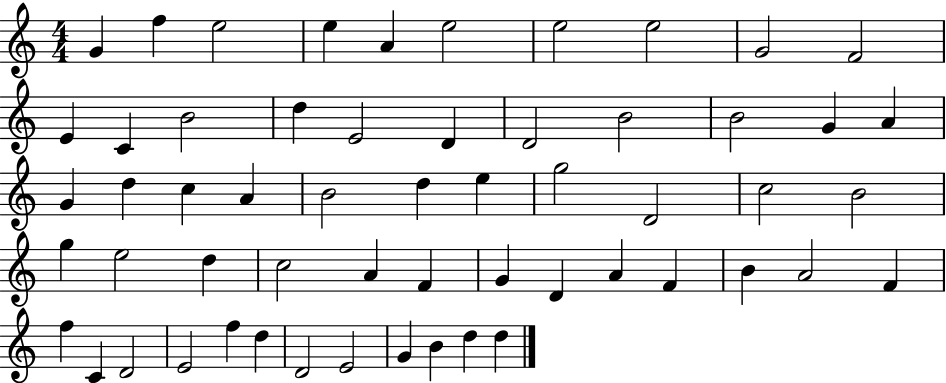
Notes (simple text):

G4/q F5/q E5/h E5/q A4/q E5/h E5/h E5/h G4/h F4/h E4/q C4/q B4/h D5/q E4/h D4/q D4/h B4/h B4/h G4/q A4/q G4/q D5/q C5/q A4/q B4/h D5/q E5/q G5/h D4/h C5/h B4/h G5/q E5/h D5/q C5/h A4/q F4/q G4/q D4/q A4/q F4/q B4/q A4/h F4/q F5/q C4/q D4/h E4/h F5/q D5/q D4/h E4/h G4/q B4/q D5/q D5/q